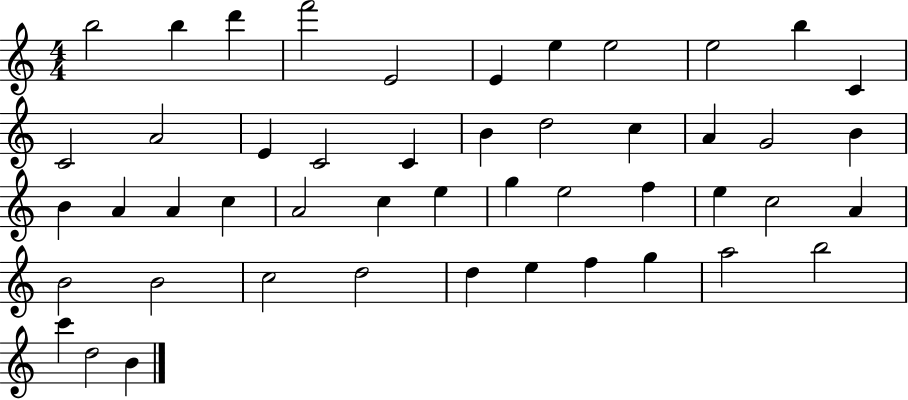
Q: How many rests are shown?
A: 0